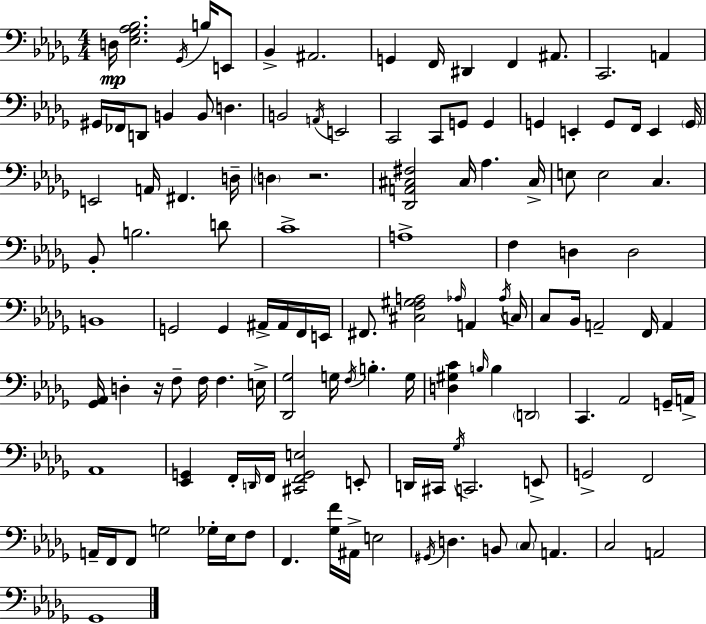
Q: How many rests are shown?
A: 2